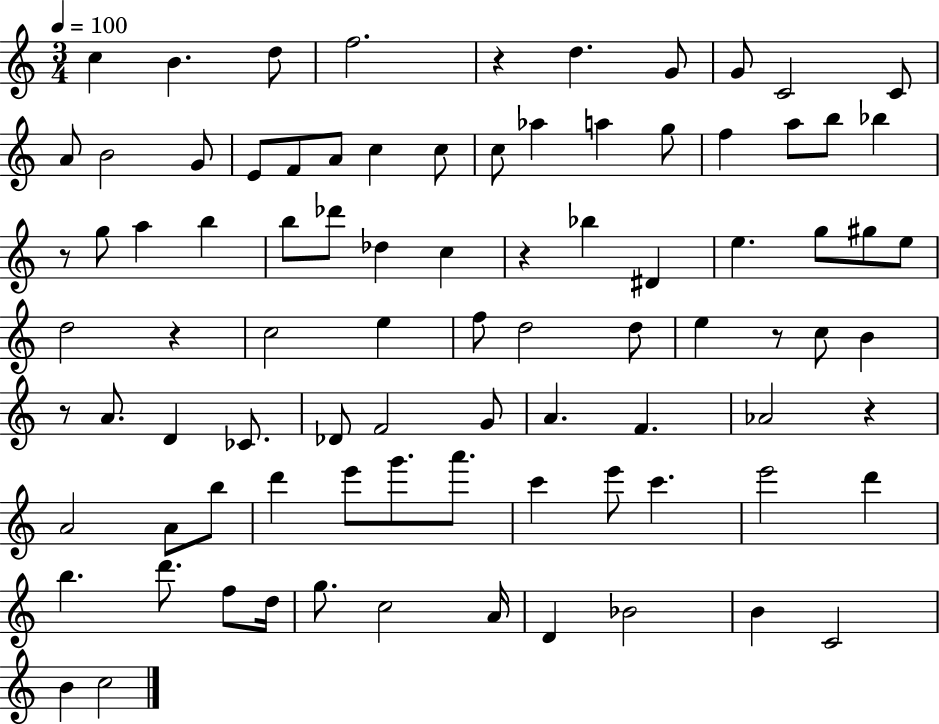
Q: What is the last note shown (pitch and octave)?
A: C5